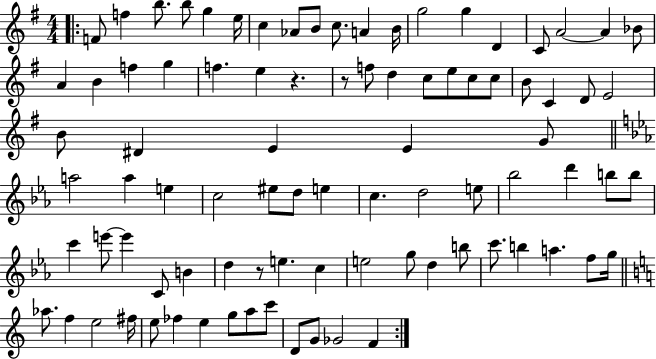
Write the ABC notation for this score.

X:1
T:
M:4/4
L:1/8
K:G
|: =F =f2 b3/2 b g2 e/2 | c2 _A B c3/2 =A2 B/2 | g4 g2 D2 | C A4- A2 _B |
A2 B2 =f2 g2 | =f3 e2 z3 | z =f d2 c e c c | B C2 D E4 |
B ^D2 E2 E2 G ||
K:Eb
=a4 =a2 =e2 | c4 ^e d =e2 | c3 d4 =e | b4 d'2 =b =b |
c'2 =e'- =e'2 C =B2 | d2 z =e3 c2 | =e4 g d2 =b | c'3/2 =b2 =a3 f g/2 ||
K:C
_a3/2 f2 e4 ^f/2 | e _f2 e2 g a c' | D G _G4 F2 :|